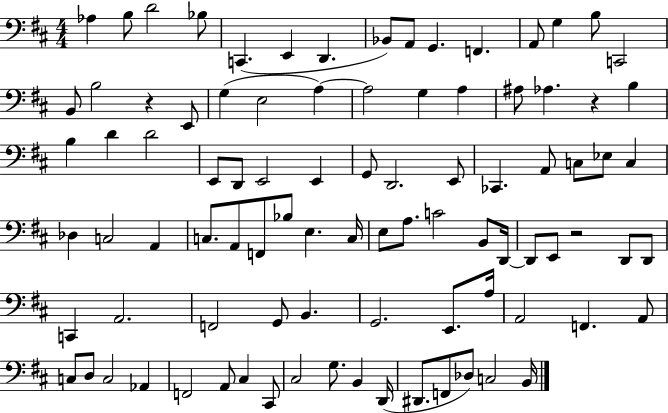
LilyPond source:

{
  \clef bass
  \numericTimeSignature
  \time 4/4
  \key d \major
  aes4 b8 d'2 bes8 | c,4.( e,4 d,4. | bes,8) a,8 g,4. f,4. | a,8 g4 b8 c,2 | \break b,8 b2 r4 e,8 | g4( e2 a4~) | a2 g4 a4 | ais8 aes4. r4 b4 | \break b4 d'4 d'2 | e,8 d,8 e,2 e,4 | g,8 d,2. e,8 | ces,4. a,8 c8 ees8 c4 | \break des4 c2 a,4 | c8. a,8 f,8 bes8 e4. c16 | e8 a8. c'2 b,8 d,16~ | d,8 e,8 r2 d,8 d,8 | \break c,4 a,2. | f,2 g,8 b,4. | g,2. e,8. a16 | a,2 f,4. a,8 | \break c8 d8 c2 aes,4 | f,2 a,8 cis4 cis,8 | cis2 g8. b,4 d,16( | dis,8. f,8 des8) c2 b,16 | \break \bar "|."
}